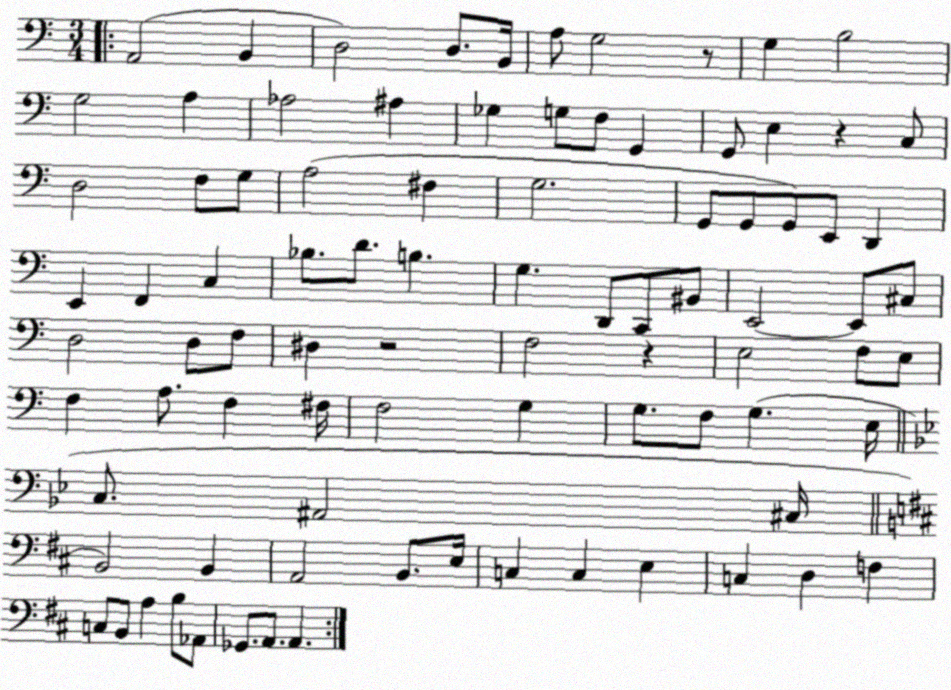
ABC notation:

X:1
T:
M:3/4
L:1/8
K:C clef=bass
|: (A,,4 B,,2 | D,4) D,3/2 B,,/2 | A, G,4 z | G,2 B,4 |
G,4 A,2 | _A,4 ^A,2 | _G,2 =G, F, =G,,2 | G,, E,2 z2 C, |
D,4 F, G, | (A,4 ^F,2 | G,6 | G,, G,, G,,) E,, D,,2 |
E,,2 F,,2 C,2 | _B,3/2 D3/2 =B,3 | G,3 D,, C,, ^B,, | E,,4- E,, ^C, |
D,4 D, F, | ^D,2 z4 | F,4 z2 | E,4 F, E, |
F,2 A,3/2 F,2 ^F,/2 | F,4 G,2 | G,3/2 F, (G,3 E,/2 ||
K:Bb clef=bass
C,3/2 ^A,,4 ^C,/2 ||
K:D clef=bass
B,,4) B,,2 | A,,4 B,,3/2 E,/2 | =C,2 =C,2 E,2 | =C,2 D,2 =F,2 |
=C, B,, A,2 B, _A,, | _G,,3/2 A,,3/2 A,,3 :|